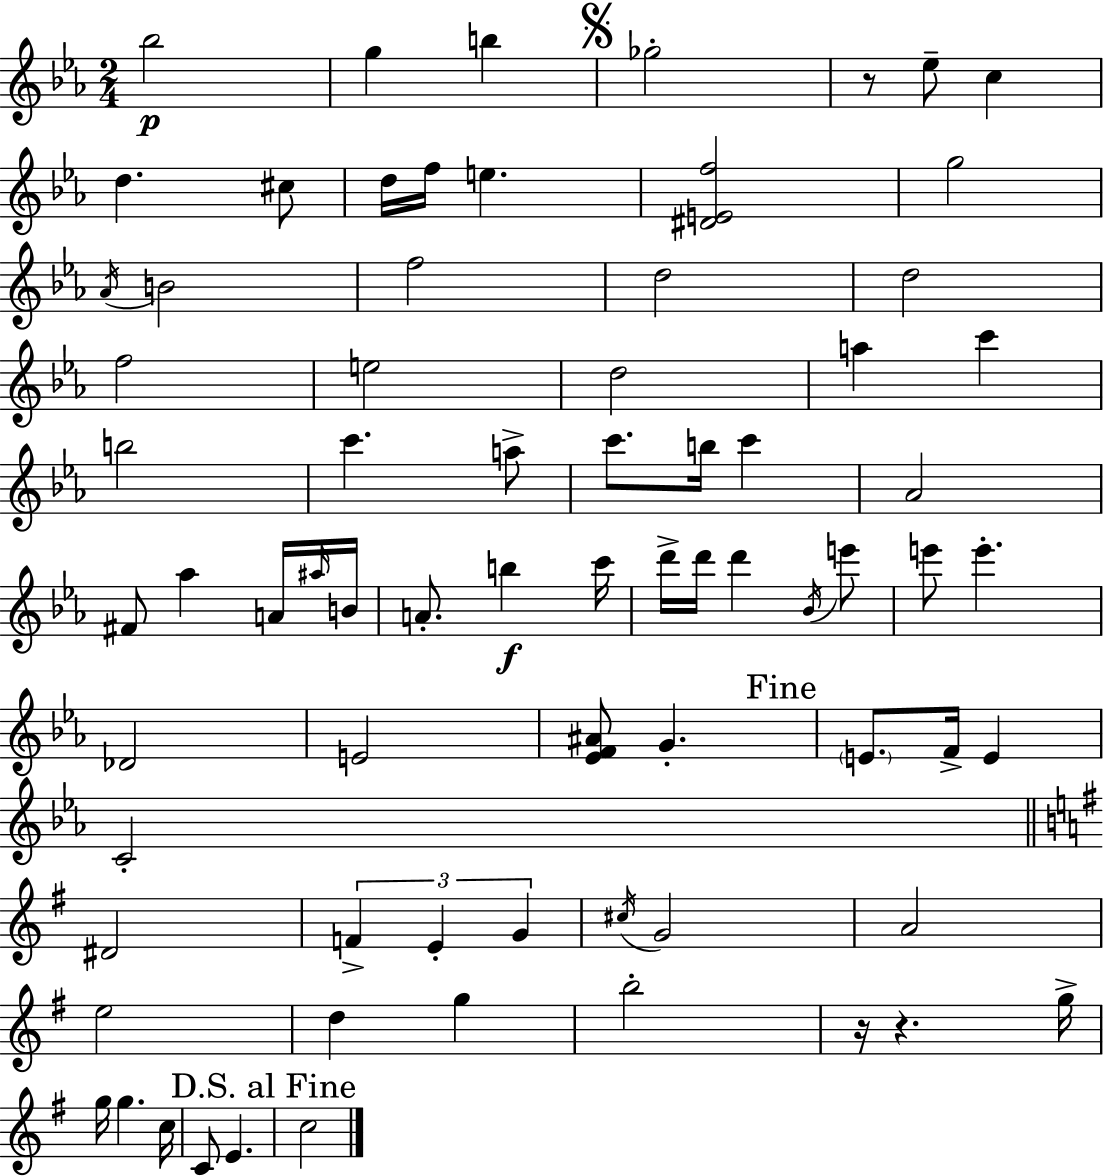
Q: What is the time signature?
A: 2/4